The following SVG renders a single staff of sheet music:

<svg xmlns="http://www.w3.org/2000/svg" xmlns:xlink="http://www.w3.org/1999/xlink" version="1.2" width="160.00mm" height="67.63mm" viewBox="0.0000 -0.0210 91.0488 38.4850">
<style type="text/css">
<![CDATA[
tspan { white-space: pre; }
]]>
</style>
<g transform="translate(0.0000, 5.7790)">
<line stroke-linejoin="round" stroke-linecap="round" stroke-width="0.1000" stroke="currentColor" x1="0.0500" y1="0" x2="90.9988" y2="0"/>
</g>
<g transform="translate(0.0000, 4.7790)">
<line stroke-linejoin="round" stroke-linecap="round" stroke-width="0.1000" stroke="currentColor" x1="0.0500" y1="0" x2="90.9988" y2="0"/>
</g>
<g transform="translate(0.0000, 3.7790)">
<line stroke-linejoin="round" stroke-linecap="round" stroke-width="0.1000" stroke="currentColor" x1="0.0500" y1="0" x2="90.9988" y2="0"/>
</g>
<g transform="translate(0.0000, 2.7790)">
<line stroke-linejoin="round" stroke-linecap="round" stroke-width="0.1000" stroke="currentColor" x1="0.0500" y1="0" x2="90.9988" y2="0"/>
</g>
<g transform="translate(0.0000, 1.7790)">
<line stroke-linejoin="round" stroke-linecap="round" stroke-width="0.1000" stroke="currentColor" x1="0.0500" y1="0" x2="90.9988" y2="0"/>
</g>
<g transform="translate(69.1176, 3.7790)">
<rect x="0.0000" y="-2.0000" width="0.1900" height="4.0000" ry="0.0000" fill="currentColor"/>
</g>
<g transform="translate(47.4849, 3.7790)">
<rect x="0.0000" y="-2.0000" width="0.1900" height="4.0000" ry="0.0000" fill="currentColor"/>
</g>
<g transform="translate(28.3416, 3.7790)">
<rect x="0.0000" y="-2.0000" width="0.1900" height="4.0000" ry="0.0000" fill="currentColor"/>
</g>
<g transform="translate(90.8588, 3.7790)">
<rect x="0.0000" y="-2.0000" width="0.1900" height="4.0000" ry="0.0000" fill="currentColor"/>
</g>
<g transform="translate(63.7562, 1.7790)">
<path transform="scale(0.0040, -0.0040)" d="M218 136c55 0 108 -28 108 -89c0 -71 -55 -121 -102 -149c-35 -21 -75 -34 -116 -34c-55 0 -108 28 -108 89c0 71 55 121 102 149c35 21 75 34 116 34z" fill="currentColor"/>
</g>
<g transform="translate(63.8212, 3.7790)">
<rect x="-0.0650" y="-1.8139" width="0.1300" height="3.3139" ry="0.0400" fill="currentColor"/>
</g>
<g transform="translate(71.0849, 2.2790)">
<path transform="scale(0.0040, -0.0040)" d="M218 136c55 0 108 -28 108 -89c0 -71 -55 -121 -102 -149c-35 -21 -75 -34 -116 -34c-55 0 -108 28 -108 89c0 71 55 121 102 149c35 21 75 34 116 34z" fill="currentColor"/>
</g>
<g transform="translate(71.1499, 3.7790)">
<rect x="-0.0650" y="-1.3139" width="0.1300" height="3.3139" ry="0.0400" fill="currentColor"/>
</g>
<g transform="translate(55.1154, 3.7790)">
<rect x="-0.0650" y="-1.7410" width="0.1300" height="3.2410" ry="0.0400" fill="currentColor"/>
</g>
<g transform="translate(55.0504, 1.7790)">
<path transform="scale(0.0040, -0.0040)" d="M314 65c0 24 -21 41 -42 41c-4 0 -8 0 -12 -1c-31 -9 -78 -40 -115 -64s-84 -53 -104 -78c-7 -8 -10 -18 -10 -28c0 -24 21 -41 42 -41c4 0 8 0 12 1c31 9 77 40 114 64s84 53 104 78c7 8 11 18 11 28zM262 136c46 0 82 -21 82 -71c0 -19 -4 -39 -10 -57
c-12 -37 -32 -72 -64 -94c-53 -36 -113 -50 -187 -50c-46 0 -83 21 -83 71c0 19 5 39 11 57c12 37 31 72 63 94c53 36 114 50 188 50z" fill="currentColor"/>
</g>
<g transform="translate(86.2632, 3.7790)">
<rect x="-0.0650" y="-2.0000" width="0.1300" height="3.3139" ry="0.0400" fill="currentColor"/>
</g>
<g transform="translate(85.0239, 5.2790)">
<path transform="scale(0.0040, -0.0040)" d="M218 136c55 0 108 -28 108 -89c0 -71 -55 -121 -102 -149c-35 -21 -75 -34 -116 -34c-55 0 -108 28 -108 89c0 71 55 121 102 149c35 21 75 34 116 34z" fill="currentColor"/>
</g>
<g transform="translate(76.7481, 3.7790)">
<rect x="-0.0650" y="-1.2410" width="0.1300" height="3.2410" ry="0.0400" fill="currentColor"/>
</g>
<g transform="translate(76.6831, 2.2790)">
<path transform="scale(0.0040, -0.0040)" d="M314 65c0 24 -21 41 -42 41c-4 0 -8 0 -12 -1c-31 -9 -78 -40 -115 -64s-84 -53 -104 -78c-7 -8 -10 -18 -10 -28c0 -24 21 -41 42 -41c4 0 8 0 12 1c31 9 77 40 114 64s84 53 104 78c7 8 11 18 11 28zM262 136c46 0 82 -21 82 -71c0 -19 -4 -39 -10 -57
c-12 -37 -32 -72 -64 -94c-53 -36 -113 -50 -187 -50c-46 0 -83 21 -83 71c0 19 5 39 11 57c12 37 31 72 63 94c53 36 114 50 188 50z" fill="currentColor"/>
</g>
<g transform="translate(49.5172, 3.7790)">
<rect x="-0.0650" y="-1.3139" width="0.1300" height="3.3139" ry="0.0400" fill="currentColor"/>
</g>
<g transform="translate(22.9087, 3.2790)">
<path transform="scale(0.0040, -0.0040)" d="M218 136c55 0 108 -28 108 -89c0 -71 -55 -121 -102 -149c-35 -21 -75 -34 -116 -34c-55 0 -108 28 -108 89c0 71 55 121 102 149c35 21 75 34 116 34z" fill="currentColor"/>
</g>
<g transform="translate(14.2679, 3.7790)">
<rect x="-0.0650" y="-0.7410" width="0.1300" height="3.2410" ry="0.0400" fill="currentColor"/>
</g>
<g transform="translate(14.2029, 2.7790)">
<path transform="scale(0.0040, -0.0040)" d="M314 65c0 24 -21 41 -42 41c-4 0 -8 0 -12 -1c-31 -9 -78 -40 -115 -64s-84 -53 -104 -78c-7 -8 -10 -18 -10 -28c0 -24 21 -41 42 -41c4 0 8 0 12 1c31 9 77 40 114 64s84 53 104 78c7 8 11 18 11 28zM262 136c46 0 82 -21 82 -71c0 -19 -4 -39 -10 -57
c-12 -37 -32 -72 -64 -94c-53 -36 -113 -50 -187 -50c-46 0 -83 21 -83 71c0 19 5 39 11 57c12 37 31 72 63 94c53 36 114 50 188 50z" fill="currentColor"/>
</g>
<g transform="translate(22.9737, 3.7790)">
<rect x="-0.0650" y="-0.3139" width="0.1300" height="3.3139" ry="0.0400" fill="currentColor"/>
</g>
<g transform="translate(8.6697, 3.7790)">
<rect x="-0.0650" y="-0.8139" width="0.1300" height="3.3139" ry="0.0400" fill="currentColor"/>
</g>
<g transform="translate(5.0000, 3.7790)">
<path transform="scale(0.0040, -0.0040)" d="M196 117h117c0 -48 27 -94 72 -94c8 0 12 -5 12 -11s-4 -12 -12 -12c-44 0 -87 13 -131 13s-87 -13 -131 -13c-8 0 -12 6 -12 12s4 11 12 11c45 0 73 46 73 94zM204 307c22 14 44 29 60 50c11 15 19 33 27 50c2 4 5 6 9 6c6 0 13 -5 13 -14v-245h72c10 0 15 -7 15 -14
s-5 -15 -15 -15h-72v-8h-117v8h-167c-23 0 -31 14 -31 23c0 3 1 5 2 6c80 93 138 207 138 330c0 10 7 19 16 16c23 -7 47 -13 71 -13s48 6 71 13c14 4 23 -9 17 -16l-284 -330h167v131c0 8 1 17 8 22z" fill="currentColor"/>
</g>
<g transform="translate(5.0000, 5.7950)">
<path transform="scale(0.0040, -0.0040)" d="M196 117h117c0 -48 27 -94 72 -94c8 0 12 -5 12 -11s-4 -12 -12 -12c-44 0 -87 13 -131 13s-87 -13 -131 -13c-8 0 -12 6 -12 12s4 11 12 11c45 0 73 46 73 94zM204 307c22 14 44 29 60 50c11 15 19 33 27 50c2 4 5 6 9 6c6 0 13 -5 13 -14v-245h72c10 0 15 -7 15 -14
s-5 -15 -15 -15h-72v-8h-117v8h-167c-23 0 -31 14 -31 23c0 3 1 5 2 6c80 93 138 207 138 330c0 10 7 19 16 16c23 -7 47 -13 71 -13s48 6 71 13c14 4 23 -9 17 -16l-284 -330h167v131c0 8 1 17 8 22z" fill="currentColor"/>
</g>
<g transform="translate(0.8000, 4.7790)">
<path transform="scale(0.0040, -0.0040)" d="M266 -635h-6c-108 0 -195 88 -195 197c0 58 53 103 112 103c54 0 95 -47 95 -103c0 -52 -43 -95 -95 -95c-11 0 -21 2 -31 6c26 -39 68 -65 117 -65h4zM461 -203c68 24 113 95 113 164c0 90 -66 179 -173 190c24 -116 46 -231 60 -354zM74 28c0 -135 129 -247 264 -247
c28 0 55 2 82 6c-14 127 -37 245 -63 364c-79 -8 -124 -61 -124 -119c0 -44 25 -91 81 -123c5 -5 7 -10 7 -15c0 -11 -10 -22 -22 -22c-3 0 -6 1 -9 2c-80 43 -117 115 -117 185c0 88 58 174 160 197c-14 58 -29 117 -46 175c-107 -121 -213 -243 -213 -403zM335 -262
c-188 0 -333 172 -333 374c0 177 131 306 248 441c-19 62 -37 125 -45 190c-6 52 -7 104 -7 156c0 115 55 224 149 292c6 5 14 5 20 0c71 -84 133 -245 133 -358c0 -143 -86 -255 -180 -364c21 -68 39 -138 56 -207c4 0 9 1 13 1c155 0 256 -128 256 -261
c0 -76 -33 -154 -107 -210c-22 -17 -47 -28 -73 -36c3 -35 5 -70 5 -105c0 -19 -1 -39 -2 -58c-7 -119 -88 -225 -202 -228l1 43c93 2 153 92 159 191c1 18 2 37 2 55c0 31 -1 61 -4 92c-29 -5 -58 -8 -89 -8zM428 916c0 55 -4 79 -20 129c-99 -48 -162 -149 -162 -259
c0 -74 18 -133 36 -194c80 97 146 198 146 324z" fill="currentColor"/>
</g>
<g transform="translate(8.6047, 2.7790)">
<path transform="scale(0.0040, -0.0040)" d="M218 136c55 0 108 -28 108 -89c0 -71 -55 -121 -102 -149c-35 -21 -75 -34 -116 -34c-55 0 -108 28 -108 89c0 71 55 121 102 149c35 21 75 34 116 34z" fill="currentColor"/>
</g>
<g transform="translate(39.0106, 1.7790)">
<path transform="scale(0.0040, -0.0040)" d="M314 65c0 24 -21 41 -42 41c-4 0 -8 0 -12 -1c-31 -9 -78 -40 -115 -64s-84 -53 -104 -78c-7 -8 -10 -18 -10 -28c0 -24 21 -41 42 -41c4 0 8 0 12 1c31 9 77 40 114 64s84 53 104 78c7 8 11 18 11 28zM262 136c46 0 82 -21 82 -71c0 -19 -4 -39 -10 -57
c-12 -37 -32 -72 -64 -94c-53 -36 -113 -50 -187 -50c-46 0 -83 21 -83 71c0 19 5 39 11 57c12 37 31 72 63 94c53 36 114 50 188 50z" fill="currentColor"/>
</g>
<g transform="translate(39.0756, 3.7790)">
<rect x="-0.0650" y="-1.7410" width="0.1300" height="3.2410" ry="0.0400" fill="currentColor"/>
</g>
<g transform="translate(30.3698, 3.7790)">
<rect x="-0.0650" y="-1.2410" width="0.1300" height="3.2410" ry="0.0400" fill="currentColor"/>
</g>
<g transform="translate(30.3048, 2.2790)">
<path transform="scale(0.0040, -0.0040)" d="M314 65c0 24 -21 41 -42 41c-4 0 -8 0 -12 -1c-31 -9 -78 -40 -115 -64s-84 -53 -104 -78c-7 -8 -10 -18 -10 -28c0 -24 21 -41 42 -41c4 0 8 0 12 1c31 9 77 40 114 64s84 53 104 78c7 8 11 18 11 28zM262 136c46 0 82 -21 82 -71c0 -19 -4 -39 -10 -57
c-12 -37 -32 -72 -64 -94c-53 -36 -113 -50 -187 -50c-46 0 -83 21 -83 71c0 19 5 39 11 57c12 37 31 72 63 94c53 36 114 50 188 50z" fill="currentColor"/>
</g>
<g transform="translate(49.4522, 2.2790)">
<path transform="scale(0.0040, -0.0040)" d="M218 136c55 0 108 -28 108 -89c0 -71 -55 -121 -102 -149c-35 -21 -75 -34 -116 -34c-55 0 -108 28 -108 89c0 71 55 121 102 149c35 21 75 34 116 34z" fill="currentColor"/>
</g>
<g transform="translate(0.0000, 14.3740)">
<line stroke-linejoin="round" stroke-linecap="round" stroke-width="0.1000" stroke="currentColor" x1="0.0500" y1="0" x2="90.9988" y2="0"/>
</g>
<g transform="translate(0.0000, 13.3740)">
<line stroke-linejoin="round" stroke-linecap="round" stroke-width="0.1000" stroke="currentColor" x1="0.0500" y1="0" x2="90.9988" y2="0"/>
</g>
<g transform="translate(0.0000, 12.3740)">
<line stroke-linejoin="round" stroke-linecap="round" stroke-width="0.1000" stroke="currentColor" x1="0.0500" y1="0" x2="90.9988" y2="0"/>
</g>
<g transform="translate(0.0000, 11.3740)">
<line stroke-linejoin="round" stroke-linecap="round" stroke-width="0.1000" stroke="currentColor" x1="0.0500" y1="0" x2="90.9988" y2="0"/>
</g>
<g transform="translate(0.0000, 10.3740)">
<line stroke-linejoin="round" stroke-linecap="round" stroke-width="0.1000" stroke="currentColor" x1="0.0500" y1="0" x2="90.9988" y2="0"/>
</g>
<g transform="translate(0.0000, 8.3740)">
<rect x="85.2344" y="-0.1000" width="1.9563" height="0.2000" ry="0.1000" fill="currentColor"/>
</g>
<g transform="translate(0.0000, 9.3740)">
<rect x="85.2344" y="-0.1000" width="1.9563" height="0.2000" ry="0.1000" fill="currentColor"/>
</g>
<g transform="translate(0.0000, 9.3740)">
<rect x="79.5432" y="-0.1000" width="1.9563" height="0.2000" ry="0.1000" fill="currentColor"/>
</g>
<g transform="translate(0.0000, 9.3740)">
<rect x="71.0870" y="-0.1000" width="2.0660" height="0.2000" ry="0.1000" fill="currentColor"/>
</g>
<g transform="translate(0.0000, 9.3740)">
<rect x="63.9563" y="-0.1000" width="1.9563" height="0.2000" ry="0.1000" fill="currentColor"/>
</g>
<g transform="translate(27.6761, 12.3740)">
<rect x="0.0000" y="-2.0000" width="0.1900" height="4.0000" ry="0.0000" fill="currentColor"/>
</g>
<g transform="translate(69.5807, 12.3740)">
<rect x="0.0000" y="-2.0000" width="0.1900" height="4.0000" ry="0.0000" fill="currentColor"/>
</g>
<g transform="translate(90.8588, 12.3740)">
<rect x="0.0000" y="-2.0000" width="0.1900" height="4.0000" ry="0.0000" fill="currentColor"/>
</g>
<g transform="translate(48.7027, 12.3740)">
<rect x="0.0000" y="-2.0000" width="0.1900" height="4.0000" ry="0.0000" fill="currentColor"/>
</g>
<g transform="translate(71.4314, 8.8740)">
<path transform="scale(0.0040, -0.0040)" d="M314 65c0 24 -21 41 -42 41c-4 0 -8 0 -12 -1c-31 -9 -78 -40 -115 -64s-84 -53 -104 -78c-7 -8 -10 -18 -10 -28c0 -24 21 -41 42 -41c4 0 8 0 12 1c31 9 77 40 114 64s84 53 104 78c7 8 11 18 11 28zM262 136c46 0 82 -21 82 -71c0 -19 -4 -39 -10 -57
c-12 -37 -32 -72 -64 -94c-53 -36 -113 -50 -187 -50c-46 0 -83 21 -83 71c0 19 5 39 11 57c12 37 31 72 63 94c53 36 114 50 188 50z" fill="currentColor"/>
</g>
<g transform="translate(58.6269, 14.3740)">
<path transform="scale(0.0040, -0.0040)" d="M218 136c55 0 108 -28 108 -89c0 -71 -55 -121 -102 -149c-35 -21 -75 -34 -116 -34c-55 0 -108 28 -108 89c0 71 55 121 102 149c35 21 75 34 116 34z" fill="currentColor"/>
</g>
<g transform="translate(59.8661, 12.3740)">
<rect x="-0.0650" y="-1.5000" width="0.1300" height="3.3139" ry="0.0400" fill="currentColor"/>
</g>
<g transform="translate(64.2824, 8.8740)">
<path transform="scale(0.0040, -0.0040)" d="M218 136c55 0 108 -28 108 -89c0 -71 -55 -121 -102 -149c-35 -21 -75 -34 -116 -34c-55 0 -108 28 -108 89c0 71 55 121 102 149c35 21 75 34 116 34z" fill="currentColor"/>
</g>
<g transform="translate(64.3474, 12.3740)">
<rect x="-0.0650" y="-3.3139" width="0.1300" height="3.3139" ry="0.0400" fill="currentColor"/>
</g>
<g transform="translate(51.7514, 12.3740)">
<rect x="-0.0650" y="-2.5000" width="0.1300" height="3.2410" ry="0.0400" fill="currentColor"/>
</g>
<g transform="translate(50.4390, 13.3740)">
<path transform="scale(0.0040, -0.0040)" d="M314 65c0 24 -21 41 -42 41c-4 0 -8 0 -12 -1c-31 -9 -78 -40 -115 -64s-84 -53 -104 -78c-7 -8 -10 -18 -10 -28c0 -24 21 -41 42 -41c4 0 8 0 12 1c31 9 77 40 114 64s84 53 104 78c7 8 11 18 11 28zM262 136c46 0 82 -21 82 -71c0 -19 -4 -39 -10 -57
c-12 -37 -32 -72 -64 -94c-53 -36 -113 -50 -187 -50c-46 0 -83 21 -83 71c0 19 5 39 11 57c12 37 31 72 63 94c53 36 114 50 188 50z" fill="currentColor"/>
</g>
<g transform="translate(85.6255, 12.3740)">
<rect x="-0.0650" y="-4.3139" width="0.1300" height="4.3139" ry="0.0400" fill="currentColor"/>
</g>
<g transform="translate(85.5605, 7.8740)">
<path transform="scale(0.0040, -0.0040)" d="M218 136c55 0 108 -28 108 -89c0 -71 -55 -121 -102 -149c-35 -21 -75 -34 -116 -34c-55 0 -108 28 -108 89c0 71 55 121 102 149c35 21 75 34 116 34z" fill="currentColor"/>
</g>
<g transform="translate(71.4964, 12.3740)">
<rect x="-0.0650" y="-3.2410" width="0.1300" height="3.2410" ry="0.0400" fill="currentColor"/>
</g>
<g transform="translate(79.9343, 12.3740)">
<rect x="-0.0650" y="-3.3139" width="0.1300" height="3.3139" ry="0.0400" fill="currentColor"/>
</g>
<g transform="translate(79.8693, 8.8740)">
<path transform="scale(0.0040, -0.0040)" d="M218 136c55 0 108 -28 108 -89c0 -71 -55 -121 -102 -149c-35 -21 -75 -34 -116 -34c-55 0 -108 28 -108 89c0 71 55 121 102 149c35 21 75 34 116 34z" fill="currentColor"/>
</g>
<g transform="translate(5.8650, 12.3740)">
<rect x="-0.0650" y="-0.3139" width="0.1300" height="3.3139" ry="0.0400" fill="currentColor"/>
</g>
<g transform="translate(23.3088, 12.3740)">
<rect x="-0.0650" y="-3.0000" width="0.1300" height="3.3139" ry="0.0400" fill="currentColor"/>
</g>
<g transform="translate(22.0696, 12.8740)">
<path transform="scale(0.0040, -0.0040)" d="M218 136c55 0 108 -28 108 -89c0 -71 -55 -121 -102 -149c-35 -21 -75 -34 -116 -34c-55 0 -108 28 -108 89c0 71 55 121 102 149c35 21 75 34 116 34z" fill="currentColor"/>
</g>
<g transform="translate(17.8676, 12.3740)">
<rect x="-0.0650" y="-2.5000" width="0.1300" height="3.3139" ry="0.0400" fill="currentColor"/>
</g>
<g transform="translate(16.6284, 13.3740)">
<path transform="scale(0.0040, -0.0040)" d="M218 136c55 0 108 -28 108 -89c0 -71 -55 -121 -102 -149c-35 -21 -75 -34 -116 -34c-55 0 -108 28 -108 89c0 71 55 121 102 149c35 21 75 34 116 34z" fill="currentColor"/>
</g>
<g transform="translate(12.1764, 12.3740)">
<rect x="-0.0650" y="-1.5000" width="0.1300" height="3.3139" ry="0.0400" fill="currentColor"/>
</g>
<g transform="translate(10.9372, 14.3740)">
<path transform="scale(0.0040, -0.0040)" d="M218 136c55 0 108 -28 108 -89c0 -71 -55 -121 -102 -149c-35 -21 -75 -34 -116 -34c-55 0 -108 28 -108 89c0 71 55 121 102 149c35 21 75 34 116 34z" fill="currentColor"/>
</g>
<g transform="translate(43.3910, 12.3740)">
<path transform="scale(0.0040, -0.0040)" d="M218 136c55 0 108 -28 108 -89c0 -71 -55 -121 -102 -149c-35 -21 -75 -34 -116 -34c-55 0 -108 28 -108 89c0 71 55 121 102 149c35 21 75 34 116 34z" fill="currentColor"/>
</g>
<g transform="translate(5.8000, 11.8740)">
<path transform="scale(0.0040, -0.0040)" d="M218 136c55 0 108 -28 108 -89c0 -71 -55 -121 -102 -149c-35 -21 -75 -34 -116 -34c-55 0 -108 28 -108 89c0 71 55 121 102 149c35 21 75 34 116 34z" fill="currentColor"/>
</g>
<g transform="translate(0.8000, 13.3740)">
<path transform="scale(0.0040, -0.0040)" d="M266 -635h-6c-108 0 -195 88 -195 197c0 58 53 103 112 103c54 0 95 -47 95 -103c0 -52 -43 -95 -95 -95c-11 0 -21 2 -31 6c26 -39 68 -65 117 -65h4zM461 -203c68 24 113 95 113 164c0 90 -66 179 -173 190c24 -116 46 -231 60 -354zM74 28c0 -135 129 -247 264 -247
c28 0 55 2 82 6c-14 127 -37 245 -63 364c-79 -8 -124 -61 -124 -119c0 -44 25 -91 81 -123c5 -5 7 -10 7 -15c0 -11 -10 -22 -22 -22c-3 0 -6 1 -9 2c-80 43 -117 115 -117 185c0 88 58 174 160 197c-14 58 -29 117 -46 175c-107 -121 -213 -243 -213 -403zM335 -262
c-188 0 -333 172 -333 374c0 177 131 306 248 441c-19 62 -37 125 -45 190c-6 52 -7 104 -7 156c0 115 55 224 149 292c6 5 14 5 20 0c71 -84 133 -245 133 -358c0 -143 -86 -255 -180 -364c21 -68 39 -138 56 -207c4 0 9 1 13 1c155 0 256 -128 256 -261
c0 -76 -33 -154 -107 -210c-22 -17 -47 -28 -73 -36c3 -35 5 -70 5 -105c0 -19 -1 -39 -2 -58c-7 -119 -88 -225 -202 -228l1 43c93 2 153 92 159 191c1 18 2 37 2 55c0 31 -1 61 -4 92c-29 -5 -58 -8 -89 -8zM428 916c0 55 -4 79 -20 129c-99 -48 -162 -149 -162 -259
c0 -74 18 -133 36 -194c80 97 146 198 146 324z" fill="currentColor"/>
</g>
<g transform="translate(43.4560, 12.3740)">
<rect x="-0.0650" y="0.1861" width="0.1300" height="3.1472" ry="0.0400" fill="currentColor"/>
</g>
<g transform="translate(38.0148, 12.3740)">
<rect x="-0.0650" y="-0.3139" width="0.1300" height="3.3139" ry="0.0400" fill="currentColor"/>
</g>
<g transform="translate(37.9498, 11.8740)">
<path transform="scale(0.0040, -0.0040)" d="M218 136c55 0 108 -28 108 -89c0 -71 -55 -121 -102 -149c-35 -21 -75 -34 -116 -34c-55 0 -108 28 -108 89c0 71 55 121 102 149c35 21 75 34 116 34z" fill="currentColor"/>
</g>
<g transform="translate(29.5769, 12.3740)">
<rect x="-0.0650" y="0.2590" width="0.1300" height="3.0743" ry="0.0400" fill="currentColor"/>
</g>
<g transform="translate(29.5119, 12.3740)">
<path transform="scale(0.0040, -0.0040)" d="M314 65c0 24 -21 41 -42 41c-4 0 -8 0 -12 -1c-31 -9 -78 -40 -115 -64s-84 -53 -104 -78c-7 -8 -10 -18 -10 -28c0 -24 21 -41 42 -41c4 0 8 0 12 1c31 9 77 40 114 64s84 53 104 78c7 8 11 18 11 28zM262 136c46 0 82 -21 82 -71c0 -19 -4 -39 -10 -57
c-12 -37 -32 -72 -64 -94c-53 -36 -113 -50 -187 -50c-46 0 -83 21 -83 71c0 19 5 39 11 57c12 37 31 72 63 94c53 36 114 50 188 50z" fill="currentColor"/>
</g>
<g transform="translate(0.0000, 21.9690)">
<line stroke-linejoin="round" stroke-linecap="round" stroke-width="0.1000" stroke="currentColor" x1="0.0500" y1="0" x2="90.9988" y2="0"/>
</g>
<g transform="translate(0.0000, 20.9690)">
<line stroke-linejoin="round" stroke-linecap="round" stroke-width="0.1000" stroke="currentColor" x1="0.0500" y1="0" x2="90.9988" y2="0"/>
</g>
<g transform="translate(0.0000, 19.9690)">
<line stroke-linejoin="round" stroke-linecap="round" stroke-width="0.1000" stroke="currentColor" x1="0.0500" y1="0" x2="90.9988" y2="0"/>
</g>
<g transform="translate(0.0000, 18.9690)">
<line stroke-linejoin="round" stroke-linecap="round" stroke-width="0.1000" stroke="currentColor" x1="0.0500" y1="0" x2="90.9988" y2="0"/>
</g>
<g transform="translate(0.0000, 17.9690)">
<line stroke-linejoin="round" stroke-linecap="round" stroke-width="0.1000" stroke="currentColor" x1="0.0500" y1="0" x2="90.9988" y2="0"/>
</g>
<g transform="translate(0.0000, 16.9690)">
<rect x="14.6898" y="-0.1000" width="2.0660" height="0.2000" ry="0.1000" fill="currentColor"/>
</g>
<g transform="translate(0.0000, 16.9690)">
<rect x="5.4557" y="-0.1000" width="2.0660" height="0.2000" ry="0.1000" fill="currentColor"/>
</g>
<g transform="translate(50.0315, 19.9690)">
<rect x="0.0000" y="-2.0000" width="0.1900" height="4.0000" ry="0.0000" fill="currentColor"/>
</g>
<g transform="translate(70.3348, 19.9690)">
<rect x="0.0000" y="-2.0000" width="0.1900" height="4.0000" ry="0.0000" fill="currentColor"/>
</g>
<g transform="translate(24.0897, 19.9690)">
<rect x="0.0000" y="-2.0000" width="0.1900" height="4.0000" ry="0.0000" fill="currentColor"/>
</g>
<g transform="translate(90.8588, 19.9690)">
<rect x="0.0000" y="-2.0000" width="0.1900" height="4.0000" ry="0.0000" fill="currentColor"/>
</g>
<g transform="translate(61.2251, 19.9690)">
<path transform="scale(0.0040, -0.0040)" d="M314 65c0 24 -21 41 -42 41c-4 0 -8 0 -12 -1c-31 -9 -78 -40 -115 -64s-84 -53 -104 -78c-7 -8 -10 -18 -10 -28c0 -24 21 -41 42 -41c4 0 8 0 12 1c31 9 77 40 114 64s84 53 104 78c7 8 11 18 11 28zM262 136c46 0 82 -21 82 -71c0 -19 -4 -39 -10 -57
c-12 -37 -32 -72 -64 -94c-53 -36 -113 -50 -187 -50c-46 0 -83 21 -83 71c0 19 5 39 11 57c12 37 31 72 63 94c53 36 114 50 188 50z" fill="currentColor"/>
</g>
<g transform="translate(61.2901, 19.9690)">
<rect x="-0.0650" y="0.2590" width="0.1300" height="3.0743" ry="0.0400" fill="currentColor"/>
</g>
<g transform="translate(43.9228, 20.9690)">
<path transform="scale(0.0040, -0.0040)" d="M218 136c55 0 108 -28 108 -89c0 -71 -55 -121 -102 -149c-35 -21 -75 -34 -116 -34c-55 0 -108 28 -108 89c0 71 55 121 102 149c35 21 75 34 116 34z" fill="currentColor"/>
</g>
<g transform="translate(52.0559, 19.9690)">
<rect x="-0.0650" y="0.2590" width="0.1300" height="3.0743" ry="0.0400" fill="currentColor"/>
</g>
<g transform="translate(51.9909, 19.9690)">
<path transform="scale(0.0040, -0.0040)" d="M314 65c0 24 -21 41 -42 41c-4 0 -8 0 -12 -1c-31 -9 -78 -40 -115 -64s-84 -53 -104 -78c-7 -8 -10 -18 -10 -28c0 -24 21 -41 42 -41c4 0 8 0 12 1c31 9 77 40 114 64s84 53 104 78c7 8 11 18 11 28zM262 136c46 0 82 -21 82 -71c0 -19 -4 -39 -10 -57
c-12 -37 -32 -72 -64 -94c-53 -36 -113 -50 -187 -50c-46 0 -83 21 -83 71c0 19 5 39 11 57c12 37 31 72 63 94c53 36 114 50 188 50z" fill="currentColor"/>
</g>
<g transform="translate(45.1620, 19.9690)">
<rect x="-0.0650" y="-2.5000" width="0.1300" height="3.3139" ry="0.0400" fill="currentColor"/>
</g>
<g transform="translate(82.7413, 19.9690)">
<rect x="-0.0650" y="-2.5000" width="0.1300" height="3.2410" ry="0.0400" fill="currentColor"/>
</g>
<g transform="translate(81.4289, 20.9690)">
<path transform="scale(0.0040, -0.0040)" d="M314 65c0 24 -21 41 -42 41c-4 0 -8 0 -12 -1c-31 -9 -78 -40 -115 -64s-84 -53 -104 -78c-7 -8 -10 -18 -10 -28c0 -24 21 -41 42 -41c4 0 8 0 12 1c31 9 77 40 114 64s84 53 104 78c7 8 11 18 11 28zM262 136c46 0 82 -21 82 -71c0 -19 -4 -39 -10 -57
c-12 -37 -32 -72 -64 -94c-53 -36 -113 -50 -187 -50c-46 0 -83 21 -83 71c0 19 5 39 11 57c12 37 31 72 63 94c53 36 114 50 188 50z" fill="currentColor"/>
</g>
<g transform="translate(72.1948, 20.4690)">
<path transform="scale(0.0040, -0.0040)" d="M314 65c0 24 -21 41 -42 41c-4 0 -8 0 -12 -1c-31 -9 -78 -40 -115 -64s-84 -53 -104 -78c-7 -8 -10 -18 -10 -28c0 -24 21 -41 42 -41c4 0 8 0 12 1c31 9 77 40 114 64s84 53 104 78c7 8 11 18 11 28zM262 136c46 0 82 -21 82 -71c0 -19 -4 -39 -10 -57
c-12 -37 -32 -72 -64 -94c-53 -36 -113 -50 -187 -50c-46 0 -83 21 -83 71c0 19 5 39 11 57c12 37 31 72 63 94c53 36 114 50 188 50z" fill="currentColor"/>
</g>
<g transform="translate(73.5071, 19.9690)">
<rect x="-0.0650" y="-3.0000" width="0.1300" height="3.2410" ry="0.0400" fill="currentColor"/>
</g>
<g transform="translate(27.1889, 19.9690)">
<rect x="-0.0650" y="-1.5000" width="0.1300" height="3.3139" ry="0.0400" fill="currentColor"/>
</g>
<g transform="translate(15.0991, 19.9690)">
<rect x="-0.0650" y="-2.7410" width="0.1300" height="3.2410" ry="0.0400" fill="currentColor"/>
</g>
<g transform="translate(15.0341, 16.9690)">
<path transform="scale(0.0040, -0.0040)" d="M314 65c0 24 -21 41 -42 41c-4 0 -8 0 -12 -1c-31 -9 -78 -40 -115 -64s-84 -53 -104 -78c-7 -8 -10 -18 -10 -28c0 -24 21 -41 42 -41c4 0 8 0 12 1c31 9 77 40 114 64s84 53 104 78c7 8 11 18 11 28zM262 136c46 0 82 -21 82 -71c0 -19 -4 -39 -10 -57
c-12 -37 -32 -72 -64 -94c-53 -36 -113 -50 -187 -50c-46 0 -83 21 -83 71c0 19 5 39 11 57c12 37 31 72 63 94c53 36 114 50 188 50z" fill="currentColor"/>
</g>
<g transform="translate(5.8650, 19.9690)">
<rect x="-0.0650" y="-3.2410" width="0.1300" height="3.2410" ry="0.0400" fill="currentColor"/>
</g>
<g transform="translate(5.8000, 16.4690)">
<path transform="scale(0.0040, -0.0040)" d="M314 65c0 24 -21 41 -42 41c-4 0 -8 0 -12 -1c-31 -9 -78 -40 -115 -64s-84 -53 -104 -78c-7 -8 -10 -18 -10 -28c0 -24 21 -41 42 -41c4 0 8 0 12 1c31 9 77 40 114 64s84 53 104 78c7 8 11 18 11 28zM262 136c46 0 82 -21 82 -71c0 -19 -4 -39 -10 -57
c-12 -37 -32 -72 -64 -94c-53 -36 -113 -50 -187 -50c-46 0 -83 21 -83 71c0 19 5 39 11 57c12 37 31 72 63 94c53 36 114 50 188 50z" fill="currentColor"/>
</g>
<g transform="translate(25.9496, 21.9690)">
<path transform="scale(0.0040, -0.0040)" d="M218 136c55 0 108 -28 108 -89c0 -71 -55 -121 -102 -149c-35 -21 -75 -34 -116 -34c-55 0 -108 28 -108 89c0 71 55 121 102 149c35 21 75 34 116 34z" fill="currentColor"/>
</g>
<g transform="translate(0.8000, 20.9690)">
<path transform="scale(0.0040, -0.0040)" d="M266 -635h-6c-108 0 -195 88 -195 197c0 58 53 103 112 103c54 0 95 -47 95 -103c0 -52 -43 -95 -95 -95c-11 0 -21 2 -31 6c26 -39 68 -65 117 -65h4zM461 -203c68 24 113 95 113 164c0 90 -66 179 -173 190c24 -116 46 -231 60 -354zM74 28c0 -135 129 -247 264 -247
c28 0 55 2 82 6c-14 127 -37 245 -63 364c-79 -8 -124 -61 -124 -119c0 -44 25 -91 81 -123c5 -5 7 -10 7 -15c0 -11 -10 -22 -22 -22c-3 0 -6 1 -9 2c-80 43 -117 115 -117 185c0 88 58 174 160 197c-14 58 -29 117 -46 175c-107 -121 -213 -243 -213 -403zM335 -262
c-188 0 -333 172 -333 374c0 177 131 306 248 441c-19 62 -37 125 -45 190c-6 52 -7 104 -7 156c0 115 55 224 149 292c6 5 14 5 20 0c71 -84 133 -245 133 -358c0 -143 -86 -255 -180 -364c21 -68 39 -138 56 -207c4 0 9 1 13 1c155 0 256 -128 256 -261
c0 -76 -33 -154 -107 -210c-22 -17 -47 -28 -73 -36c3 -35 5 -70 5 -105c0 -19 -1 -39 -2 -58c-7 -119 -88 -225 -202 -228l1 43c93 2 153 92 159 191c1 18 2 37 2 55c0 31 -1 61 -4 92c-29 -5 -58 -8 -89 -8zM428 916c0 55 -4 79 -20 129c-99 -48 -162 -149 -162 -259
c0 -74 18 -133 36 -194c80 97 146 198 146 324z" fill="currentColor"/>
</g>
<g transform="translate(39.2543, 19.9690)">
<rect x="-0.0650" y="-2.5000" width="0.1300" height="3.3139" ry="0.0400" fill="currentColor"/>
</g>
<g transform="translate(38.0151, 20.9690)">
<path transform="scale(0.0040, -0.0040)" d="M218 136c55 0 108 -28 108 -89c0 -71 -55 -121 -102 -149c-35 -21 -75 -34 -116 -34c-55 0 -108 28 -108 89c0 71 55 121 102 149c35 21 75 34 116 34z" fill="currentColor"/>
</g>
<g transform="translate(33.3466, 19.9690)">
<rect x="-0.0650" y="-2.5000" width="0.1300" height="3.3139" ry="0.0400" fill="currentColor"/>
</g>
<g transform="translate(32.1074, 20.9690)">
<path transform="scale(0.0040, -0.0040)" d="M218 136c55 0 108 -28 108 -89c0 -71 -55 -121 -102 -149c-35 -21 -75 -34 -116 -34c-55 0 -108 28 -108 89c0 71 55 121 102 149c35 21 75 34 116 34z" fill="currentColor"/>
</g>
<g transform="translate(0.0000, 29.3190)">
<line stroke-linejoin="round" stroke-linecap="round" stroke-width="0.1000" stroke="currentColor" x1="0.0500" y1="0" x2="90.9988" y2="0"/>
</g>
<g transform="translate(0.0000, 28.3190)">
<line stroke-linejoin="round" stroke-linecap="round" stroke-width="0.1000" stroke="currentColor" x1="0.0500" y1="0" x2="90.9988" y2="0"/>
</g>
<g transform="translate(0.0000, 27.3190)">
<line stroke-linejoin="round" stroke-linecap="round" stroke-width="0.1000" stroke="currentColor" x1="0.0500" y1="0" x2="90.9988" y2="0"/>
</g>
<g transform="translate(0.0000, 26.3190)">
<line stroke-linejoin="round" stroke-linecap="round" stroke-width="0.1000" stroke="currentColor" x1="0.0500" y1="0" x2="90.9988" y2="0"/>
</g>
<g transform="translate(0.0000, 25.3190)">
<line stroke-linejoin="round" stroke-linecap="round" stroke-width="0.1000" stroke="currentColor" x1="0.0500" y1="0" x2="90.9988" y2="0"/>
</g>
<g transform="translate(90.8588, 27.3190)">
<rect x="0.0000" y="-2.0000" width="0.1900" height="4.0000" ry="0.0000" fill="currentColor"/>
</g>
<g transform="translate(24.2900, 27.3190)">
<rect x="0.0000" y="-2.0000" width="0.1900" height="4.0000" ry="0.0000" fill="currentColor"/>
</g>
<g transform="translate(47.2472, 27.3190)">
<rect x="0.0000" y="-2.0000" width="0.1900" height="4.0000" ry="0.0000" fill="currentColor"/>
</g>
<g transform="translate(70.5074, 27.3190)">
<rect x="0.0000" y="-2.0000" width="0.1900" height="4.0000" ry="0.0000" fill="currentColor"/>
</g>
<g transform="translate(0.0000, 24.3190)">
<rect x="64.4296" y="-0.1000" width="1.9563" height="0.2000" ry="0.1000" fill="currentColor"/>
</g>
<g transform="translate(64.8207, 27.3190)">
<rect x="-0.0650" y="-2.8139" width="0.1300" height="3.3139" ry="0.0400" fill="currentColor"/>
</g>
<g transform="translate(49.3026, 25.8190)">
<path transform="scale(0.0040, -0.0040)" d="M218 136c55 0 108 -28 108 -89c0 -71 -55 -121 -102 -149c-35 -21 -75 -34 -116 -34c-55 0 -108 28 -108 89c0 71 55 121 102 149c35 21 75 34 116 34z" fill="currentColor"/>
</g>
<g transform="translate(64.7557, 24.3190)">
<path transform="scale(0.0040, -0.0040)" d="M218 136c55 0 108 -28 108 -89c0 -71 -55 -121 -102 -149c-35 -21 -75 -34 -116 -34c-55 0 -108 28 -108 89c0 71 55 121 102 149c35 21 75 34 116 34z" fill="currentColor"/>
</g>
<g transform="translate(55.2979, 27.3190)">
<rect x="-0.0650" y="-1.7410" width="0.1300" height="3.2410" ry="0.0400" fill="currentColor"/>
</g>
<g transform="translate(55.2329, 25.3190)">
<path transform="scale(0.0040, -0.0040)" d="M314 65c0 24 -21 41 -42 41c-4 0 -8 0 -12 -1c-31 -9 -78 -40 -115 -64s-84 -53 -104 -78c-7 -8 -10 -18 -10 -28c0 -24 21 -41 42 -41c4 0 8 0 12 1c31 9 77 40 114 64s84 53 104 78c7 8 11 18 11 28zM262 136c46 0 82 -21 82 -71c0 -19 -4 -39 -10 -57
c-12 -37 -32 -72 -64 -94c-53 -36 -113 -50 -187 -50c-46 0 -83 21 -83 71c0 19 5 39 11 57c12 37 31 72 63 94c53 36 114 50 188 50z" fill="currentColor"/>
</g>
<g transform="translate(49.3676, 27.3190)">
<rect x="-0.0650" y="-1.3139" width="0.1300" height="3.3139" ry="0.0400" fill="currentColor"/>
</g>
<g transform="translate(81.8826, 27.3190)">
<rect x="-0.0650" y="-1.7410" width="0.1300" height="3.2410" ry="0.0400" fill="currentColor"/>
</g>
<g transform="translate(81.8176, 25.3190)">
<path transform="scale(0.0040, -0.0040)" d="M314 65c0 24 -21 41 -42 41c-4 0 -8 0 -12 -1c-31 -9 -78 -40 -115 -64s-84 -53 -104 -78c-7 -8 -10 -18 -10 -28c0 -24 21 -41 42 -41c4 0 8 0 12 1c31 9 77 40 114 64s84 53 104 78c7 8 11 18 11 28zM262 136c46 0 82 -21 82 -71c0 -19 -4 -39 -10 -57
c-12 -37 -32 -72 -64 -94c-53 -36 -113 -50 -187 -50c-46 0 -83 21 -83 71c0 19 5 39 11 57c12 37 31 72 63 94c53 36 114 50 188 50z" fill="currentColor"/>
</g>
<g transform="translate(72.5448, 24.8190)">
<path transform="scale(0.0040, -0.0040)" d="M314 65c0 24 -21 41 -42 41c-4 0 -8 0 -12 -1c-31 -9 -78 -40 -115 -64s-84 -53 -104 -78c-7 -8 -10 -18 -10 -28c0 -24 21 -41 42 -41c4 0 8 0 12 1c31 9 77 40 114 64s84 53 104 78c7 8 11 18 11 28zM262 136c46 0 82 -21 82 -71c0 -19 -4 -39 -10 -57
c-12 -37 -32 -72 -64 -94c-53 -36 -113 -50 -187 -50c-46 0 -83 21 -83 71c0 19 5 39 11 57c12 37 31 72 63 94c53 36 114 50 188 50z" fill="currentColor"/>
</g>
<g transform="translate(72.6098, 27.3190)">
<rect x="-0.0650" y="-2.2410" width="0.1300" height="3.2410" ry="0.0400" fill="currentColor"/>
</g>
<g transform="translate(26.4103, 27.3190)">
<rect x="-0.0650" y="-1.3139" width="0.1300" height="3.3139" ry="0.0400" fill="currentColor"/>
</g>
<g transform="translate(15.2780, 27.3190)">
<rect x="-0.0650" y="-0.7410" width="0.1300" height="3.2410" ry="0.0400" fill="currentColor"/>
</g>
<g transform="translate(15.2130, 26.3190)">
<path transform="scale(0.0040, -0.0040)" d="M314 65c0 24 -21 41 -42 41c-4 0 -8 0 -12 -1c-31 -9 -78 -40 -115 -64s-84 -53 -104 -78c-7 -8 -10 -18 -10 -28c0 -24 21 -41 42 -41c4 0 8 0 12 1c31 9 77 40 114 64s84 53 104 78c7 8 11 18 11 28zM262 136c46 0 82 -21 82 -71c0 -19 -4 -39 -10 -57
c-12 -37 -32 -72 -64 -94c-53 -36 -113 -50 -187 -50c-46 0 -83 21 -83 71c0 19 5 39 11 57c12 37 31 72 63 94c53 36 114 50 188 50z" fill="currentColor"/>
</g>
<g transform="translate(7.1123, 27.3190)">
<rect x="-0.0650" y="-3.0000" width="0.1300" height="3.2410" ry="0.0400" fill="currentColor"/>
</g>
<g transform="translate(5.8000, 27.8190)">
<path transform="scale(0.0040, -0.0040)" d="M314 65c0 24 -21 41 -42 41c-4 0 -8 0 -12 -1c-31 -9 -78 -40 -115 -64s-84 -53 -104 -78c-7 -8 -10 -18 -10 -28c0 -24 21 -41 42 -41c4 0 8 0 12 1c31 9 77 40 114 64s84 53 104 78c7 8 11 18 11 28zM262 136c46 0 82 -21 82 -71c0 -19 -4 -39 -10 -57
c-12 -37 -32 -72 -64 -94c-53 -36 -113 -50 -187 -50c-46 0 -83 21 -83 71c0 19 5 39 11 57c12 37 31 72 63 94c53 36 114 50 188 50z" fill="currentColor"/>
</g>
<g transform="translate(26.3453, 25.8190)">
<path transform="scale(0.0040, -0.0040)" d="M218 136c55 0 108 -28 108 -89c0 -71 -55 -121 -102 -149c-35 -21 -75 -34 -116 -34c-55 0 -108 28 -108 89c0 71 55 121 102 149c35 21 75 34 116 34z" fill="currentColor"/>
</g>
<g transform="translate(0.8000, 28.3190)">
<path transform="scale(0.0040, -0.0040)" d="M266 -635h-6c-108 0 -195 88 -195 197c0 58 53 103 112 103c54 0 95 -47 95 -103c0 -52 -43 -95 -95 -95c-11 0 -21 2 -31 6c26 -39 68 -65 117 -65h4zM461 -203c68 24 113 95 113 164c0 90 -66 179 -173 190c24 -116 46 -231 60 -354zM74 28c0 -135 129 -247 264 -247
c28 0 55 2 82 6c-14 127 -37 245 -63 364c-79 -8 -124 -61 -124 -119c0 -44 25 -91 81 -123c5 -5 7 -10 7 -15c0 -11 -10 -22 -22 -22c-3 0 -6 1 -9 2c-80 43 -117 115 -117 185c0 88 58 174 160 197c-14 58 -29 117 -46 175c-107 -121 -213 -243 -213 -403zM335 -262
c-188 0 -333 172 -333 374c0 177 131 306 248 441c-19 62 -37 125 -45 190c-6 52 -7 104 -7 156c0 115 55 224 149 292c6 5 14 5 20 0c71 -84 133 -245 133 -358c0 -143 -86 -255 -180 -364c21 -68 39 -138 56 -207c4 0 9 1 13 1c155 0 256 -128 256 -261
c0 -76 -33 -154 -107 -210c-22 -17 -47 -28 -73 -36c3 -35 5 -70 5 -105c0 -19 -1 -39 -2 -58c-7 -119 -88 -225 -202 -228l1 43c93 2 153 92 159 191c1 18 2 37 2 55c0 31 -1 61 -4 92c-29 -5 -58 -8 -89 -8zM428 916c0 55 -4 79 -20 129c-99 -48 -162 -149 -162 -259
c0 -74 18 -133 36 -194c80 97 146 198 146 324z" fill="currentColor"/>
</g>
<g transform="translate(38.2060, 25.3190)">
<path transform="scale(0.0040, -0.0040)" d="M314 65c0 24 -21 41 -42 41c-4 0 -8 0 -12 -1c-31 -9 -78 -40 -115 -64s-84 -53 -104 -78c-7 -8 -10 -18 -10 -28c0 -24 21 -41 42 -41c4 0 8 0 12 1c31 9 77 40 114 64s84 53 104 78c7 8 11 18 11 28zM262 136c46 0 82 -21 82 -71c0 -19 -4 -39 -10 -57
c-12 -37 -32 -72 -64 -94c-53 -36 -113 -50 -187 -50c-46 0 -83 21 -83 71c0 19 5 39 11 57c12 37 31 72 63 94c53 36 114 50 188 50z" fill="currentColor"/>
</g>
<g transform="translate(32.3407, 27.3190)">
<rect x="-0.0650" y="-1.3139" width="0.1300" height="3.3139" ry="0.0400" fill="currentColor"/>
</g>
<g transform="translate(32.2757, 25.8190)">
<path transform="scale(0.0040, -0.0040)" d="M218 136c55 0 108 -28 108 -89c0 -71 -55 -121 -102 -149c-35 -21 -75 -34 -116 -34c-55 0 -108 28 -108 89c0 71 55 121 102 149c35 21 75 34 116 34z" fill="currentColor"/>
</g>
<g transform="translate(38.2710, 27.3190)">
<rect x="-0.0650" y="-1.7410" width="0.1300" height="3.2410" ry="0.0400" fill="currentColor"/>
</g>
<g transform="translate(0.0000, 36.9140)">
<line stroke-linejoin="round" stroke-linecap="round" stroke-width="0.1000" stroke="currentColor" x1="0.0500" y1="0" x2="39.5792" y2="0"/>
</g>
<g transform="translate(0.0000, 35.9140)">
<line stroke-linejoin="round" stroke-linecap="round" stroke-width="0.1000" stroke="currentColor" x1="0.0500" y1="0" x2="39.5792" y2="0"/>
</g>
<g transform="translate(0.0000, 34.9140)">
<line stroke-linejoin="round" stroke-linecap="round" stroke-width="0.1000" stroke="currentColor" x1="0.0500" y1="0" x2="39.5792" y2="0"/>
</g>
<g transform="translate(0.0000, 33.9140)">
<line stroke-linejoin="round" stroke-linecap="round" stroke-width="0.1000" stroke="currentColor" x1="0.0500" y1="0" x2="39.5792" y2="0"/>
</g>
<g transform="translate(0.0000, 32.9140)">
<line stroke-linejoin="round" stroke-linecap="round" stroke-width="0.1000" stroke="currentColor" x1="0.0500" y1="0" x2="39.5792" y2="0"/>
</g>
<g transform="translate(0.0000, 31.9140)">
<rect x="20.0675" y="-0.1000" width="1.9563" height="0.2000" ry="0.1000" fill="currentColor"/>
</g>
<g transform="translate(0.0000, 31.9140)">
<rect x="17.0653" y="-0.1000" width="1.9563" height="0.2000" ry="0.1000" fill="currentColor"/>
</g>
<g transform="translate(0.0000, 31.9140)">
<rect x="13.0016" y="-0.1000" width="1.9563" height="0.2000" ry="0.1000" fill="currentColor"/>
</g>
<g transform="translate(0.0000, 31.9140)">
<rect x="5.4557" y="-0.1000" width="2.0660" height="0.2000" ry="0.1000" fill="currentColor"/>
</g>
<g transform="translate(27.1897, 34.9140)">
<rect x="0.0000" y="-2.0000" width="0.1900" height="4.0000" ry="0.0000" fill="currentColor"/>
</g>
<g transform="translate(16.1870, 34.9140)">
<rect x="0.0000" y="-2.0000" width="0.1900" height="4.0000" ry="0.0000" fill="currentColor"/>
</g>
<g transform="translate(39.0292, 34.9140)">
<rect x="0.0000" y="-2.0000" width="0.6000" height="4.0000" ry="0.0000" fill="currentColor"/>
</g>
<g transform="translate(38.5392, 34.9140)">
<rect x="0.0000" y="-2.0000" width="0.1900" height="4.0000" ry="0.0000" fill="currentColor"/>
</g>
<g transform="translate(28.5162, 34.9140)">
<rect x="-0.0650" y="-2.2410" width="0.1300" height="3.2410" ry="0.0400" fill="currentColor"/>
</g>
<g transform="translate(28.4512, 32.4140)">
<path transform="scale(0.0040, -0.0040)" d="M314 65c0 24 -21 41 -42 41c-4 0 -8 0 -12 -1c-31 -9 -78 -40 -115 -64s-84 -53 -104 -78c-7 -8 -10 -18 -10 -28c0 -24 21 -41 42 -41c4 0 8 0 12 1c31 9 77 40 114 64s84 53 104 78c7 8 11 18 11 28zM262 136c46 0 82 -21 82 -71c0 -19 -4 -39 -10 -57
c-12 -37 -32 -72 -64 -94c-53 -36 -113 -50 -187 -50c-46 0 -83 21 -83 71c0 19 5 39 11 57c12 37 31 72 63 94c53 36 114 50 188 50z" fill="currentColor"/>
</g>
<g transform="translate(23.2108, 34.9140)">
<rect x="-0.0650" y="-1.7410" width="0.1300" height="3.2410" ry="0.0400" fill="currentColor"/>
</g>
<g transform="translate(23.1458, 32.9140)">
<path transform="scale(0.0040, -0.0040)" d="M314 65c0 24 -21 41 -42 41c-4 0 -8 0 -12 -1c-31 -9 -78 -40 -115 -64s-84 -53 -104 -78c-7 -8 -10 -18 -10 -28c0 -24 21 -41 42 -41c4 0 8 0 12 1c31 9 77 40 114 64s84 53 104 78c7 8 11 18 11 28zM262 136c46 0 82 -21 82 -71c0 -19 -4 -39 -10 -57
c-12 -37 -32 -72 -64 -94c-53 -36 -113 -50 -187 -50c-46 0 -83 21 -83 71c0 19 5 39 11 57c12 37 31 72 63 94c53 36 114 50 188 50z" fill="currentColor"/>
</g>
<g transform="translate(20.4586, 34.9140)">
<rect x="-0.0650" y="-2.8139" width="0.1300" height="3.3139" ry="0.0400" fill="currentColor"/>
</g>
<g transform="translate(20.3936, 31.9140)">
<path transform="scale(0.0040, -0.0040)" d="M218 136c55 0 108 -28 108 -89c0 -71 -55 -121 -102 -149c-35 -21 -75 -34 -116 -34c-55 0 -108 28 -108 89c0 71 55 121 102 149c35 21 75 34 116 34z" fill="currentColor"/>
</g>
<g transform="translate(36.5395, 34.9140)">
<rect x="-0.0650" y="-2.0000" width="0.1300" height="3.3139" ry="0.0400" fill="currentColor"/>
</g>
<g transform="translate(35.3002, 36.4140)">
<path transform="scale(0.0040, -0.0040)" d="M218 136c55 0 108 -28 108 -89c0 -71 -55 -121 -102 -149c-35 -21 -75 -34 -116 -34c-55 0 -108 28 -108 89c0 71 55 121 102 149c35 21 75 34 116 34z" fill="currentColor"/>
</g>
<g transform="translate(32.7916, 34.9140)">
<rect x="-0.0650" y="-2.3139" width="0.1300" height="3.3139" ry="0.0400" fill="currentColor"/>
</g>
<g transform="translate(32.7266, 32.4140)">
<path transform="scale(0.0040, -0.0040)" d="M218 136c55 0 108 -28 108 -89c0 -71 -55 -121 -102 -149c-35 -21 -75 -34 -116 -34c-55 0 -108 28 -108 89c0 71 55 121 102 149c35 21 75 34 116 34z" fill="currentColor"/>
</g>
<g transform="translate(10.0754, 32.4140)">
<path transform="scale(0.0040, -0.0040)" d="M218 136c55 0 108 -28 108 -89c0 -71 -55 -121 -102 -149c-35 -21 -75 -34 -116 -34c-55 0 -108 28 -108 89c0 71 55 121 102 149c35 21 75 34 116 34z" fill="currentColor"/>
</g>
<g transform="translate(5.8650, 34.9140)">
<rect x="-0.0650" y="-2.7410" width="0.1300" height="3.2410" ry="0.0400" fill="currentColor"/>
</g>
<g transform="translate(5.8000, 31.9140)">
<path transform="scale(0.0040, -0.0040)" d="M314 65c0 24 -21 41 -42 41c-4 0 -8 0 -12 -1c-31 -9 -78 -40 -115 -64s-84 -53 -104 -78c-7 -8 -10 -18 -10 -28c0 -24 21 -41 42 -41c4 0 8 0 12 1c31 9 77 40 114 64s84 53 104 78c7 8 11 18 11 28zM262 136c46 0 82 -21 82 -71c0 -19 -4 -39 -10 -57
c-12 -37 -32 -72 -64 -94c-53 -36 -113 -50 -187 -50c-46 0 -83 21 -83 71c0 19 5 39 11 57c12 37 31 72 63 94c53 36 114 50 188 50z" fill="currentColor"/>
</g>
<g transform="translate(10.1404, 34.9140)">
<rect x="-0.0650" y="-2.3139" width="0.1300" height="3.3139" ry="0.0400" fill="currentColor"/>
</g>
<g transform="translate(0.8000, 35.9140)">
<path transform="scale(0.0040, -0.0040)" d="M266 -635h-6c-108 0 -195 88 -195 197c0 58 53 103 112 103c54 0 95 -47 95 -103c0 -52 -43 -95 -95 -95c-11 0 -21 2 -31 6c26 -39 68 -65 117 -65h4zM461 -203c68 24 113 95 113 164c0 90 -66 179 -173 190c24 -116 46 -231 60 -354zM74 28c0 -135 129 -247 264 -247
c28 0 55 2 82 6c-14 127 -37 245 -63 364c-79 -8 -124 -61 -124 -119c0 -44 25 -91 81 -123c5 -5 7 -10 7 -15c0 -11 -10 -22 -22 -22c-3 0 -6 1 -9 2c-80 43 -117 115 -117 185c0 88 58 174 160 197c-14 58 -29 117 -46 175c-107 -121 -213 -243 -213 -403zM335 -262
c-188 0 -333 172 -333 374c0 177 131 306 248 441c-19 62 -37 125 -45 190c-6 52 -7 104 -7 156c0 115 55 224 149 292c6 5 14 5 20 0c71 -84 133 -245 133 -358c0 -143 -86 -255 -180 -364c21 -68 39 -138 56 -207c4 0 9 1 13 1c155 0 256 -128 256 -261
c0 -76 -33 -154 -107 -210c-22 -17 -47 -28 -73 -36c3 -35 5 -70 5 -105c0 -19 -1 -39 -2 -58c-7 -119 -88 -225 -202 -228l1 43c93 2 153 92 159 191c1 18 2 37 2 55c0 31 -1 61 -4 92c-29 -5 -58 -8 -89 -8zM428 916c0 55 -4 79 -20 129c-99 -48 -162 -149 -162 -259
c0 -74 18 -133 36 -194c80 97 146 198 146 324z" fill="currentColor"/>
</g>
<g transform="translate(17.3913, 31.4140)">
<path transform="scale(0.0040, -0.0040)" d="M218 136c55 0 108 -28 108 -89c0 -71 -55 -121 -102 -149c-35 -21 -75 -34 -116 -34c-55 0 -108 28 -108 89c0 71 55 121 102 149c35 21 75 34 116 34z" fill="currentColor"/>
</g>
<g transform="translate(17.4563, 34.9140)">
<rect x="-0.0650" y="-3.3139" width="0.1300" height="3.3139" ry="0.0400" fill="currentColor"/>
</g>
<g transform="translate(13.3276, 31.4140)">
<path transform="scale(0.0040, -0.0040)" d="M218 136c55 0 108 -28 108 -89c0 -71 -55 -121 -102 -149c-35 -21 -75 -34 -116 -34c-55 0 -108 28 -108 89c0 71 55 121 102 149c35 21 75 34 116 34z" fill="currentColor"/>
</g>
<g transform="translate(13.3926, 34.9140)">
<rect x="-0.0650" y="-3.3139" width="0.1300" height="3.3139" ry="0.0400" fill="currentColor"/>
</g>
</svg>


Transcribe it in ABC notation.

X:1
T:
M:4/4
L:1/8
K:C
d2 d4 c2 | e4 f4 | e2 f4 f2 | e2 e4 F2 |
c2 E2 G2 A2 | B4 c2 B2 | G4 E2 b2 | b4 b2 d'2 |
b4 a4 | E2 G2 G2 G2 | B4 B4 | A4 G4 |
A4 d4 | e2 e2 f4 | e2 f4 a2 | g4 f4 |
a4 g2 b2 | b2 a2 f4 | g4 g2 F2 |]